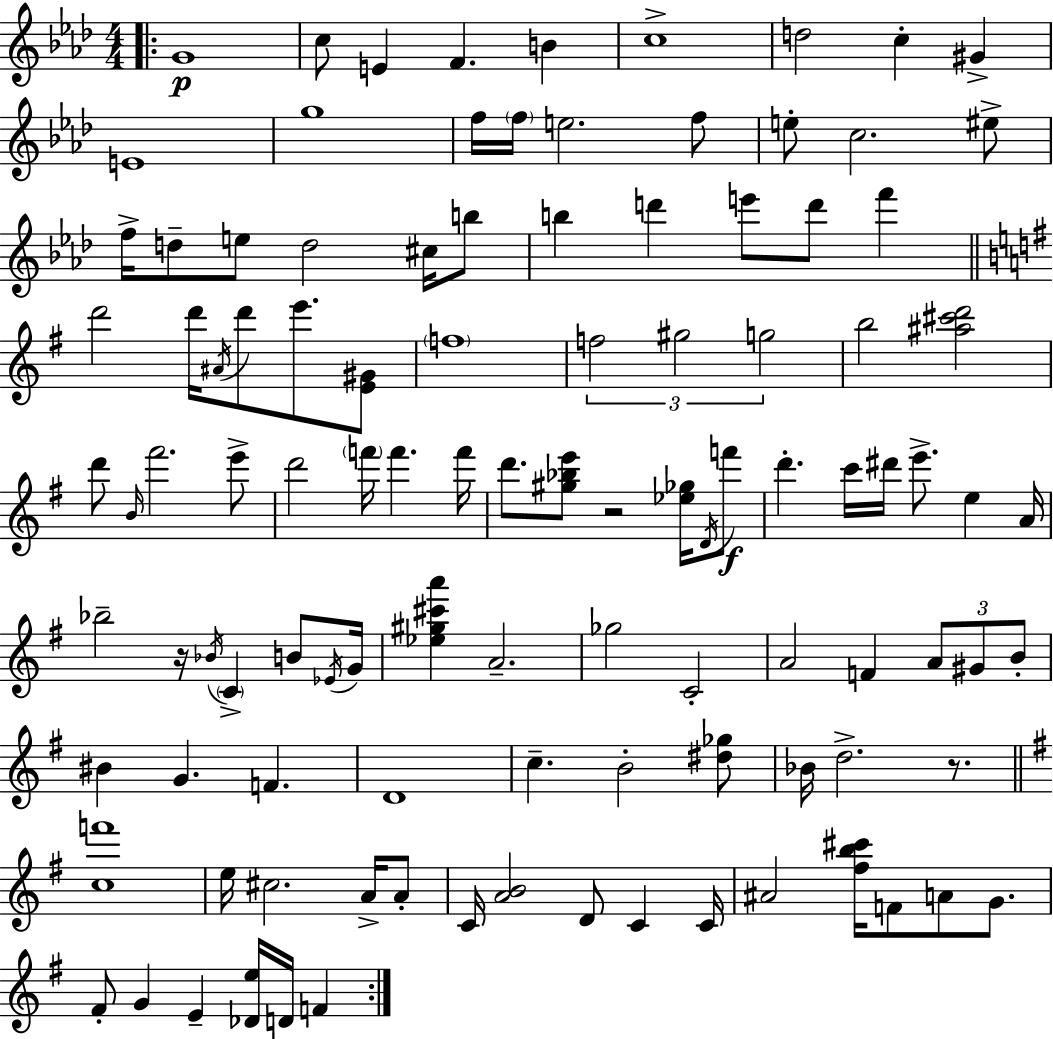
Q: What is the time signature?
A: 4/4